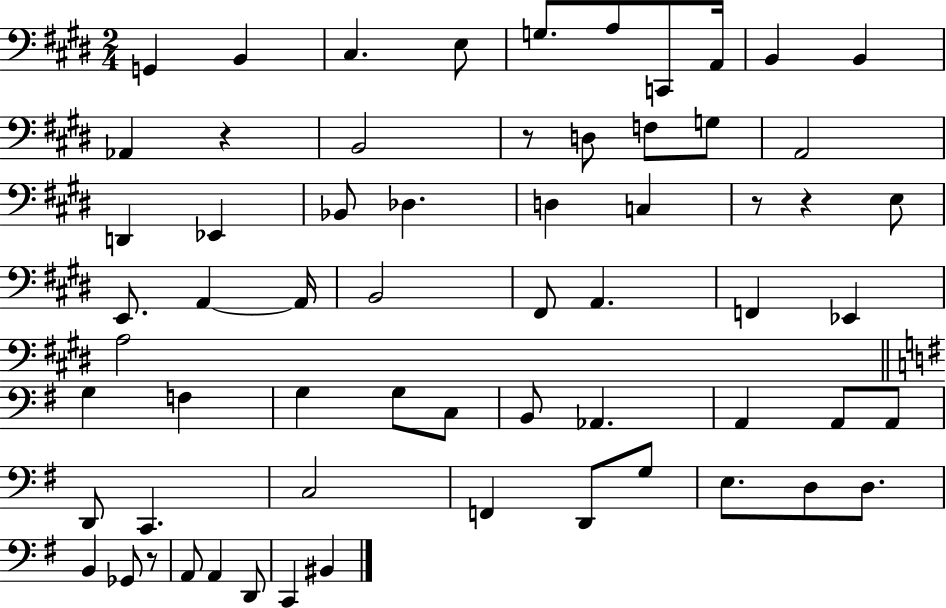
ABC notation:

X:1
T:
M:2/4
L:1/8
K:E clef=bass
=G,,2 B,,2 | C,3 E, | =G,3/2 A, =C,, A,,/2 | B,,2 B,,2 |
_A,,2 z2 | B,,4 | z =D, =F, =G, | A,,4 |
=D,,2 _E,,2 | _B,, _D,3 | =D,2 =C,2 | z z2 E, |
E,,3/2 A,,2- A,,/2 | B,,4 | F,, A,,3 | =F,,2 _E,,2 |
A,4 ||
K:G clef=bass
G,2 =F,2 | G,2 G, C, | B,, _A,,3 | A,,2 A,, A,, |
D,, C,,3 | C,4 | =F,,2 D,, G, | E,3/2 D, D,3/2 |
B,,2 _G,, z | A,, A,,2 D,, | C,,2 ^B,,2 |]